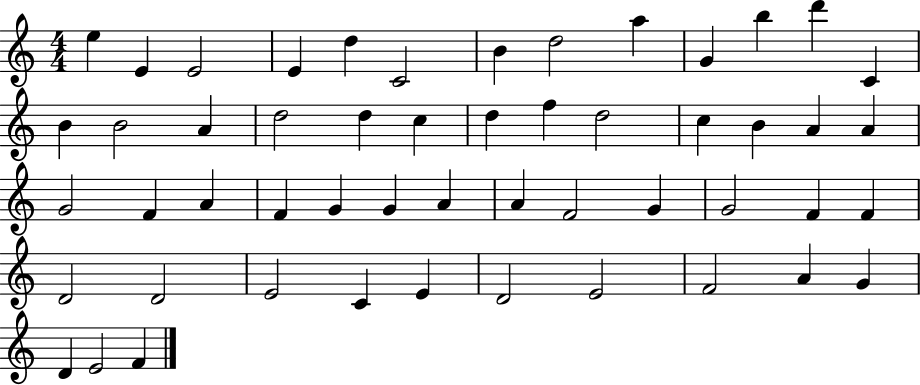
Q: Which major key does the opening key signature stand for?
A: C major